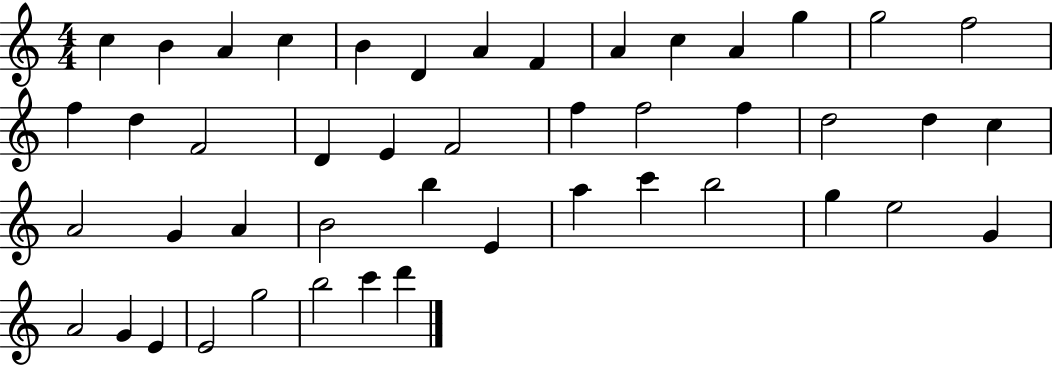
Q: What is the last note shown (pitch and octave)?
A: D6